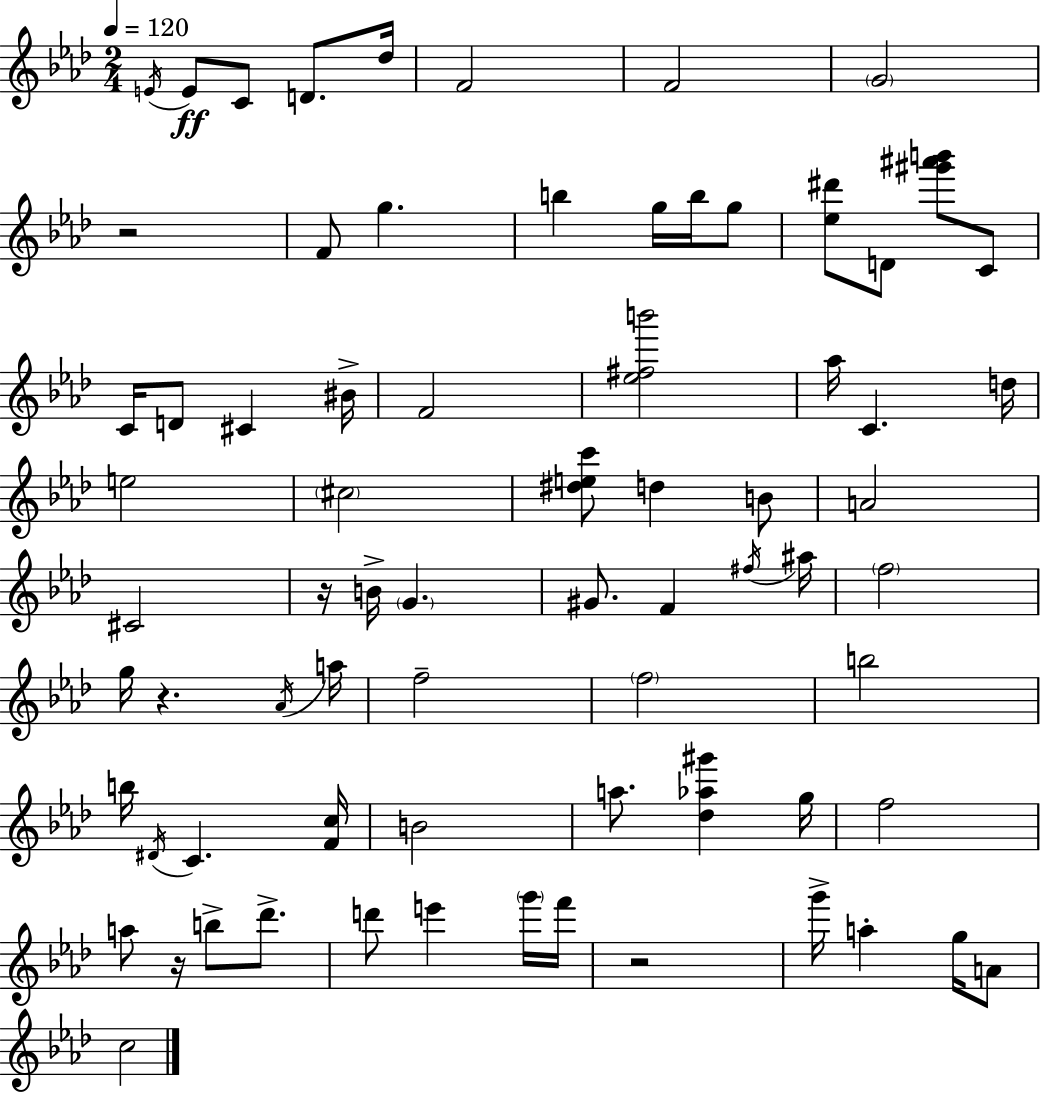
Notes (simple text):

{E4/s} E4/e C4/e D4/e. Db5/s F4/h F4/h G4/h R/h F4/e G5/q. B5/q G5/s B5/s G5/e [Eb5,D#6]/e D4/e [G#6,A#6,B6]/e C4/e C4/s D4/e C#4/q B#4/s F4/h [Eb5,F#5,B6]/h Ab5/s C4/q. D5/s E5/h C#5/h [D#5,E5,C6]/e D5/q B4/e A4/h C#4/h R/s B4/s G4/q. G#4/e. F4/q {F#5/s} A#5/s F5/h G5/s R/q. {Ab4/s} A5/s F5/h F5/h B5/h B5/s {D#4/s} C4/q. [F4,C5]/s B4/h A5/e. [Db5,Ab5,G#6]/q G5/s F5/h A5/e R/s B5/e Db6/e. D6/e E6/q G6/s F6/s R/h G6/s A5/q G5/s A4/e C5/h